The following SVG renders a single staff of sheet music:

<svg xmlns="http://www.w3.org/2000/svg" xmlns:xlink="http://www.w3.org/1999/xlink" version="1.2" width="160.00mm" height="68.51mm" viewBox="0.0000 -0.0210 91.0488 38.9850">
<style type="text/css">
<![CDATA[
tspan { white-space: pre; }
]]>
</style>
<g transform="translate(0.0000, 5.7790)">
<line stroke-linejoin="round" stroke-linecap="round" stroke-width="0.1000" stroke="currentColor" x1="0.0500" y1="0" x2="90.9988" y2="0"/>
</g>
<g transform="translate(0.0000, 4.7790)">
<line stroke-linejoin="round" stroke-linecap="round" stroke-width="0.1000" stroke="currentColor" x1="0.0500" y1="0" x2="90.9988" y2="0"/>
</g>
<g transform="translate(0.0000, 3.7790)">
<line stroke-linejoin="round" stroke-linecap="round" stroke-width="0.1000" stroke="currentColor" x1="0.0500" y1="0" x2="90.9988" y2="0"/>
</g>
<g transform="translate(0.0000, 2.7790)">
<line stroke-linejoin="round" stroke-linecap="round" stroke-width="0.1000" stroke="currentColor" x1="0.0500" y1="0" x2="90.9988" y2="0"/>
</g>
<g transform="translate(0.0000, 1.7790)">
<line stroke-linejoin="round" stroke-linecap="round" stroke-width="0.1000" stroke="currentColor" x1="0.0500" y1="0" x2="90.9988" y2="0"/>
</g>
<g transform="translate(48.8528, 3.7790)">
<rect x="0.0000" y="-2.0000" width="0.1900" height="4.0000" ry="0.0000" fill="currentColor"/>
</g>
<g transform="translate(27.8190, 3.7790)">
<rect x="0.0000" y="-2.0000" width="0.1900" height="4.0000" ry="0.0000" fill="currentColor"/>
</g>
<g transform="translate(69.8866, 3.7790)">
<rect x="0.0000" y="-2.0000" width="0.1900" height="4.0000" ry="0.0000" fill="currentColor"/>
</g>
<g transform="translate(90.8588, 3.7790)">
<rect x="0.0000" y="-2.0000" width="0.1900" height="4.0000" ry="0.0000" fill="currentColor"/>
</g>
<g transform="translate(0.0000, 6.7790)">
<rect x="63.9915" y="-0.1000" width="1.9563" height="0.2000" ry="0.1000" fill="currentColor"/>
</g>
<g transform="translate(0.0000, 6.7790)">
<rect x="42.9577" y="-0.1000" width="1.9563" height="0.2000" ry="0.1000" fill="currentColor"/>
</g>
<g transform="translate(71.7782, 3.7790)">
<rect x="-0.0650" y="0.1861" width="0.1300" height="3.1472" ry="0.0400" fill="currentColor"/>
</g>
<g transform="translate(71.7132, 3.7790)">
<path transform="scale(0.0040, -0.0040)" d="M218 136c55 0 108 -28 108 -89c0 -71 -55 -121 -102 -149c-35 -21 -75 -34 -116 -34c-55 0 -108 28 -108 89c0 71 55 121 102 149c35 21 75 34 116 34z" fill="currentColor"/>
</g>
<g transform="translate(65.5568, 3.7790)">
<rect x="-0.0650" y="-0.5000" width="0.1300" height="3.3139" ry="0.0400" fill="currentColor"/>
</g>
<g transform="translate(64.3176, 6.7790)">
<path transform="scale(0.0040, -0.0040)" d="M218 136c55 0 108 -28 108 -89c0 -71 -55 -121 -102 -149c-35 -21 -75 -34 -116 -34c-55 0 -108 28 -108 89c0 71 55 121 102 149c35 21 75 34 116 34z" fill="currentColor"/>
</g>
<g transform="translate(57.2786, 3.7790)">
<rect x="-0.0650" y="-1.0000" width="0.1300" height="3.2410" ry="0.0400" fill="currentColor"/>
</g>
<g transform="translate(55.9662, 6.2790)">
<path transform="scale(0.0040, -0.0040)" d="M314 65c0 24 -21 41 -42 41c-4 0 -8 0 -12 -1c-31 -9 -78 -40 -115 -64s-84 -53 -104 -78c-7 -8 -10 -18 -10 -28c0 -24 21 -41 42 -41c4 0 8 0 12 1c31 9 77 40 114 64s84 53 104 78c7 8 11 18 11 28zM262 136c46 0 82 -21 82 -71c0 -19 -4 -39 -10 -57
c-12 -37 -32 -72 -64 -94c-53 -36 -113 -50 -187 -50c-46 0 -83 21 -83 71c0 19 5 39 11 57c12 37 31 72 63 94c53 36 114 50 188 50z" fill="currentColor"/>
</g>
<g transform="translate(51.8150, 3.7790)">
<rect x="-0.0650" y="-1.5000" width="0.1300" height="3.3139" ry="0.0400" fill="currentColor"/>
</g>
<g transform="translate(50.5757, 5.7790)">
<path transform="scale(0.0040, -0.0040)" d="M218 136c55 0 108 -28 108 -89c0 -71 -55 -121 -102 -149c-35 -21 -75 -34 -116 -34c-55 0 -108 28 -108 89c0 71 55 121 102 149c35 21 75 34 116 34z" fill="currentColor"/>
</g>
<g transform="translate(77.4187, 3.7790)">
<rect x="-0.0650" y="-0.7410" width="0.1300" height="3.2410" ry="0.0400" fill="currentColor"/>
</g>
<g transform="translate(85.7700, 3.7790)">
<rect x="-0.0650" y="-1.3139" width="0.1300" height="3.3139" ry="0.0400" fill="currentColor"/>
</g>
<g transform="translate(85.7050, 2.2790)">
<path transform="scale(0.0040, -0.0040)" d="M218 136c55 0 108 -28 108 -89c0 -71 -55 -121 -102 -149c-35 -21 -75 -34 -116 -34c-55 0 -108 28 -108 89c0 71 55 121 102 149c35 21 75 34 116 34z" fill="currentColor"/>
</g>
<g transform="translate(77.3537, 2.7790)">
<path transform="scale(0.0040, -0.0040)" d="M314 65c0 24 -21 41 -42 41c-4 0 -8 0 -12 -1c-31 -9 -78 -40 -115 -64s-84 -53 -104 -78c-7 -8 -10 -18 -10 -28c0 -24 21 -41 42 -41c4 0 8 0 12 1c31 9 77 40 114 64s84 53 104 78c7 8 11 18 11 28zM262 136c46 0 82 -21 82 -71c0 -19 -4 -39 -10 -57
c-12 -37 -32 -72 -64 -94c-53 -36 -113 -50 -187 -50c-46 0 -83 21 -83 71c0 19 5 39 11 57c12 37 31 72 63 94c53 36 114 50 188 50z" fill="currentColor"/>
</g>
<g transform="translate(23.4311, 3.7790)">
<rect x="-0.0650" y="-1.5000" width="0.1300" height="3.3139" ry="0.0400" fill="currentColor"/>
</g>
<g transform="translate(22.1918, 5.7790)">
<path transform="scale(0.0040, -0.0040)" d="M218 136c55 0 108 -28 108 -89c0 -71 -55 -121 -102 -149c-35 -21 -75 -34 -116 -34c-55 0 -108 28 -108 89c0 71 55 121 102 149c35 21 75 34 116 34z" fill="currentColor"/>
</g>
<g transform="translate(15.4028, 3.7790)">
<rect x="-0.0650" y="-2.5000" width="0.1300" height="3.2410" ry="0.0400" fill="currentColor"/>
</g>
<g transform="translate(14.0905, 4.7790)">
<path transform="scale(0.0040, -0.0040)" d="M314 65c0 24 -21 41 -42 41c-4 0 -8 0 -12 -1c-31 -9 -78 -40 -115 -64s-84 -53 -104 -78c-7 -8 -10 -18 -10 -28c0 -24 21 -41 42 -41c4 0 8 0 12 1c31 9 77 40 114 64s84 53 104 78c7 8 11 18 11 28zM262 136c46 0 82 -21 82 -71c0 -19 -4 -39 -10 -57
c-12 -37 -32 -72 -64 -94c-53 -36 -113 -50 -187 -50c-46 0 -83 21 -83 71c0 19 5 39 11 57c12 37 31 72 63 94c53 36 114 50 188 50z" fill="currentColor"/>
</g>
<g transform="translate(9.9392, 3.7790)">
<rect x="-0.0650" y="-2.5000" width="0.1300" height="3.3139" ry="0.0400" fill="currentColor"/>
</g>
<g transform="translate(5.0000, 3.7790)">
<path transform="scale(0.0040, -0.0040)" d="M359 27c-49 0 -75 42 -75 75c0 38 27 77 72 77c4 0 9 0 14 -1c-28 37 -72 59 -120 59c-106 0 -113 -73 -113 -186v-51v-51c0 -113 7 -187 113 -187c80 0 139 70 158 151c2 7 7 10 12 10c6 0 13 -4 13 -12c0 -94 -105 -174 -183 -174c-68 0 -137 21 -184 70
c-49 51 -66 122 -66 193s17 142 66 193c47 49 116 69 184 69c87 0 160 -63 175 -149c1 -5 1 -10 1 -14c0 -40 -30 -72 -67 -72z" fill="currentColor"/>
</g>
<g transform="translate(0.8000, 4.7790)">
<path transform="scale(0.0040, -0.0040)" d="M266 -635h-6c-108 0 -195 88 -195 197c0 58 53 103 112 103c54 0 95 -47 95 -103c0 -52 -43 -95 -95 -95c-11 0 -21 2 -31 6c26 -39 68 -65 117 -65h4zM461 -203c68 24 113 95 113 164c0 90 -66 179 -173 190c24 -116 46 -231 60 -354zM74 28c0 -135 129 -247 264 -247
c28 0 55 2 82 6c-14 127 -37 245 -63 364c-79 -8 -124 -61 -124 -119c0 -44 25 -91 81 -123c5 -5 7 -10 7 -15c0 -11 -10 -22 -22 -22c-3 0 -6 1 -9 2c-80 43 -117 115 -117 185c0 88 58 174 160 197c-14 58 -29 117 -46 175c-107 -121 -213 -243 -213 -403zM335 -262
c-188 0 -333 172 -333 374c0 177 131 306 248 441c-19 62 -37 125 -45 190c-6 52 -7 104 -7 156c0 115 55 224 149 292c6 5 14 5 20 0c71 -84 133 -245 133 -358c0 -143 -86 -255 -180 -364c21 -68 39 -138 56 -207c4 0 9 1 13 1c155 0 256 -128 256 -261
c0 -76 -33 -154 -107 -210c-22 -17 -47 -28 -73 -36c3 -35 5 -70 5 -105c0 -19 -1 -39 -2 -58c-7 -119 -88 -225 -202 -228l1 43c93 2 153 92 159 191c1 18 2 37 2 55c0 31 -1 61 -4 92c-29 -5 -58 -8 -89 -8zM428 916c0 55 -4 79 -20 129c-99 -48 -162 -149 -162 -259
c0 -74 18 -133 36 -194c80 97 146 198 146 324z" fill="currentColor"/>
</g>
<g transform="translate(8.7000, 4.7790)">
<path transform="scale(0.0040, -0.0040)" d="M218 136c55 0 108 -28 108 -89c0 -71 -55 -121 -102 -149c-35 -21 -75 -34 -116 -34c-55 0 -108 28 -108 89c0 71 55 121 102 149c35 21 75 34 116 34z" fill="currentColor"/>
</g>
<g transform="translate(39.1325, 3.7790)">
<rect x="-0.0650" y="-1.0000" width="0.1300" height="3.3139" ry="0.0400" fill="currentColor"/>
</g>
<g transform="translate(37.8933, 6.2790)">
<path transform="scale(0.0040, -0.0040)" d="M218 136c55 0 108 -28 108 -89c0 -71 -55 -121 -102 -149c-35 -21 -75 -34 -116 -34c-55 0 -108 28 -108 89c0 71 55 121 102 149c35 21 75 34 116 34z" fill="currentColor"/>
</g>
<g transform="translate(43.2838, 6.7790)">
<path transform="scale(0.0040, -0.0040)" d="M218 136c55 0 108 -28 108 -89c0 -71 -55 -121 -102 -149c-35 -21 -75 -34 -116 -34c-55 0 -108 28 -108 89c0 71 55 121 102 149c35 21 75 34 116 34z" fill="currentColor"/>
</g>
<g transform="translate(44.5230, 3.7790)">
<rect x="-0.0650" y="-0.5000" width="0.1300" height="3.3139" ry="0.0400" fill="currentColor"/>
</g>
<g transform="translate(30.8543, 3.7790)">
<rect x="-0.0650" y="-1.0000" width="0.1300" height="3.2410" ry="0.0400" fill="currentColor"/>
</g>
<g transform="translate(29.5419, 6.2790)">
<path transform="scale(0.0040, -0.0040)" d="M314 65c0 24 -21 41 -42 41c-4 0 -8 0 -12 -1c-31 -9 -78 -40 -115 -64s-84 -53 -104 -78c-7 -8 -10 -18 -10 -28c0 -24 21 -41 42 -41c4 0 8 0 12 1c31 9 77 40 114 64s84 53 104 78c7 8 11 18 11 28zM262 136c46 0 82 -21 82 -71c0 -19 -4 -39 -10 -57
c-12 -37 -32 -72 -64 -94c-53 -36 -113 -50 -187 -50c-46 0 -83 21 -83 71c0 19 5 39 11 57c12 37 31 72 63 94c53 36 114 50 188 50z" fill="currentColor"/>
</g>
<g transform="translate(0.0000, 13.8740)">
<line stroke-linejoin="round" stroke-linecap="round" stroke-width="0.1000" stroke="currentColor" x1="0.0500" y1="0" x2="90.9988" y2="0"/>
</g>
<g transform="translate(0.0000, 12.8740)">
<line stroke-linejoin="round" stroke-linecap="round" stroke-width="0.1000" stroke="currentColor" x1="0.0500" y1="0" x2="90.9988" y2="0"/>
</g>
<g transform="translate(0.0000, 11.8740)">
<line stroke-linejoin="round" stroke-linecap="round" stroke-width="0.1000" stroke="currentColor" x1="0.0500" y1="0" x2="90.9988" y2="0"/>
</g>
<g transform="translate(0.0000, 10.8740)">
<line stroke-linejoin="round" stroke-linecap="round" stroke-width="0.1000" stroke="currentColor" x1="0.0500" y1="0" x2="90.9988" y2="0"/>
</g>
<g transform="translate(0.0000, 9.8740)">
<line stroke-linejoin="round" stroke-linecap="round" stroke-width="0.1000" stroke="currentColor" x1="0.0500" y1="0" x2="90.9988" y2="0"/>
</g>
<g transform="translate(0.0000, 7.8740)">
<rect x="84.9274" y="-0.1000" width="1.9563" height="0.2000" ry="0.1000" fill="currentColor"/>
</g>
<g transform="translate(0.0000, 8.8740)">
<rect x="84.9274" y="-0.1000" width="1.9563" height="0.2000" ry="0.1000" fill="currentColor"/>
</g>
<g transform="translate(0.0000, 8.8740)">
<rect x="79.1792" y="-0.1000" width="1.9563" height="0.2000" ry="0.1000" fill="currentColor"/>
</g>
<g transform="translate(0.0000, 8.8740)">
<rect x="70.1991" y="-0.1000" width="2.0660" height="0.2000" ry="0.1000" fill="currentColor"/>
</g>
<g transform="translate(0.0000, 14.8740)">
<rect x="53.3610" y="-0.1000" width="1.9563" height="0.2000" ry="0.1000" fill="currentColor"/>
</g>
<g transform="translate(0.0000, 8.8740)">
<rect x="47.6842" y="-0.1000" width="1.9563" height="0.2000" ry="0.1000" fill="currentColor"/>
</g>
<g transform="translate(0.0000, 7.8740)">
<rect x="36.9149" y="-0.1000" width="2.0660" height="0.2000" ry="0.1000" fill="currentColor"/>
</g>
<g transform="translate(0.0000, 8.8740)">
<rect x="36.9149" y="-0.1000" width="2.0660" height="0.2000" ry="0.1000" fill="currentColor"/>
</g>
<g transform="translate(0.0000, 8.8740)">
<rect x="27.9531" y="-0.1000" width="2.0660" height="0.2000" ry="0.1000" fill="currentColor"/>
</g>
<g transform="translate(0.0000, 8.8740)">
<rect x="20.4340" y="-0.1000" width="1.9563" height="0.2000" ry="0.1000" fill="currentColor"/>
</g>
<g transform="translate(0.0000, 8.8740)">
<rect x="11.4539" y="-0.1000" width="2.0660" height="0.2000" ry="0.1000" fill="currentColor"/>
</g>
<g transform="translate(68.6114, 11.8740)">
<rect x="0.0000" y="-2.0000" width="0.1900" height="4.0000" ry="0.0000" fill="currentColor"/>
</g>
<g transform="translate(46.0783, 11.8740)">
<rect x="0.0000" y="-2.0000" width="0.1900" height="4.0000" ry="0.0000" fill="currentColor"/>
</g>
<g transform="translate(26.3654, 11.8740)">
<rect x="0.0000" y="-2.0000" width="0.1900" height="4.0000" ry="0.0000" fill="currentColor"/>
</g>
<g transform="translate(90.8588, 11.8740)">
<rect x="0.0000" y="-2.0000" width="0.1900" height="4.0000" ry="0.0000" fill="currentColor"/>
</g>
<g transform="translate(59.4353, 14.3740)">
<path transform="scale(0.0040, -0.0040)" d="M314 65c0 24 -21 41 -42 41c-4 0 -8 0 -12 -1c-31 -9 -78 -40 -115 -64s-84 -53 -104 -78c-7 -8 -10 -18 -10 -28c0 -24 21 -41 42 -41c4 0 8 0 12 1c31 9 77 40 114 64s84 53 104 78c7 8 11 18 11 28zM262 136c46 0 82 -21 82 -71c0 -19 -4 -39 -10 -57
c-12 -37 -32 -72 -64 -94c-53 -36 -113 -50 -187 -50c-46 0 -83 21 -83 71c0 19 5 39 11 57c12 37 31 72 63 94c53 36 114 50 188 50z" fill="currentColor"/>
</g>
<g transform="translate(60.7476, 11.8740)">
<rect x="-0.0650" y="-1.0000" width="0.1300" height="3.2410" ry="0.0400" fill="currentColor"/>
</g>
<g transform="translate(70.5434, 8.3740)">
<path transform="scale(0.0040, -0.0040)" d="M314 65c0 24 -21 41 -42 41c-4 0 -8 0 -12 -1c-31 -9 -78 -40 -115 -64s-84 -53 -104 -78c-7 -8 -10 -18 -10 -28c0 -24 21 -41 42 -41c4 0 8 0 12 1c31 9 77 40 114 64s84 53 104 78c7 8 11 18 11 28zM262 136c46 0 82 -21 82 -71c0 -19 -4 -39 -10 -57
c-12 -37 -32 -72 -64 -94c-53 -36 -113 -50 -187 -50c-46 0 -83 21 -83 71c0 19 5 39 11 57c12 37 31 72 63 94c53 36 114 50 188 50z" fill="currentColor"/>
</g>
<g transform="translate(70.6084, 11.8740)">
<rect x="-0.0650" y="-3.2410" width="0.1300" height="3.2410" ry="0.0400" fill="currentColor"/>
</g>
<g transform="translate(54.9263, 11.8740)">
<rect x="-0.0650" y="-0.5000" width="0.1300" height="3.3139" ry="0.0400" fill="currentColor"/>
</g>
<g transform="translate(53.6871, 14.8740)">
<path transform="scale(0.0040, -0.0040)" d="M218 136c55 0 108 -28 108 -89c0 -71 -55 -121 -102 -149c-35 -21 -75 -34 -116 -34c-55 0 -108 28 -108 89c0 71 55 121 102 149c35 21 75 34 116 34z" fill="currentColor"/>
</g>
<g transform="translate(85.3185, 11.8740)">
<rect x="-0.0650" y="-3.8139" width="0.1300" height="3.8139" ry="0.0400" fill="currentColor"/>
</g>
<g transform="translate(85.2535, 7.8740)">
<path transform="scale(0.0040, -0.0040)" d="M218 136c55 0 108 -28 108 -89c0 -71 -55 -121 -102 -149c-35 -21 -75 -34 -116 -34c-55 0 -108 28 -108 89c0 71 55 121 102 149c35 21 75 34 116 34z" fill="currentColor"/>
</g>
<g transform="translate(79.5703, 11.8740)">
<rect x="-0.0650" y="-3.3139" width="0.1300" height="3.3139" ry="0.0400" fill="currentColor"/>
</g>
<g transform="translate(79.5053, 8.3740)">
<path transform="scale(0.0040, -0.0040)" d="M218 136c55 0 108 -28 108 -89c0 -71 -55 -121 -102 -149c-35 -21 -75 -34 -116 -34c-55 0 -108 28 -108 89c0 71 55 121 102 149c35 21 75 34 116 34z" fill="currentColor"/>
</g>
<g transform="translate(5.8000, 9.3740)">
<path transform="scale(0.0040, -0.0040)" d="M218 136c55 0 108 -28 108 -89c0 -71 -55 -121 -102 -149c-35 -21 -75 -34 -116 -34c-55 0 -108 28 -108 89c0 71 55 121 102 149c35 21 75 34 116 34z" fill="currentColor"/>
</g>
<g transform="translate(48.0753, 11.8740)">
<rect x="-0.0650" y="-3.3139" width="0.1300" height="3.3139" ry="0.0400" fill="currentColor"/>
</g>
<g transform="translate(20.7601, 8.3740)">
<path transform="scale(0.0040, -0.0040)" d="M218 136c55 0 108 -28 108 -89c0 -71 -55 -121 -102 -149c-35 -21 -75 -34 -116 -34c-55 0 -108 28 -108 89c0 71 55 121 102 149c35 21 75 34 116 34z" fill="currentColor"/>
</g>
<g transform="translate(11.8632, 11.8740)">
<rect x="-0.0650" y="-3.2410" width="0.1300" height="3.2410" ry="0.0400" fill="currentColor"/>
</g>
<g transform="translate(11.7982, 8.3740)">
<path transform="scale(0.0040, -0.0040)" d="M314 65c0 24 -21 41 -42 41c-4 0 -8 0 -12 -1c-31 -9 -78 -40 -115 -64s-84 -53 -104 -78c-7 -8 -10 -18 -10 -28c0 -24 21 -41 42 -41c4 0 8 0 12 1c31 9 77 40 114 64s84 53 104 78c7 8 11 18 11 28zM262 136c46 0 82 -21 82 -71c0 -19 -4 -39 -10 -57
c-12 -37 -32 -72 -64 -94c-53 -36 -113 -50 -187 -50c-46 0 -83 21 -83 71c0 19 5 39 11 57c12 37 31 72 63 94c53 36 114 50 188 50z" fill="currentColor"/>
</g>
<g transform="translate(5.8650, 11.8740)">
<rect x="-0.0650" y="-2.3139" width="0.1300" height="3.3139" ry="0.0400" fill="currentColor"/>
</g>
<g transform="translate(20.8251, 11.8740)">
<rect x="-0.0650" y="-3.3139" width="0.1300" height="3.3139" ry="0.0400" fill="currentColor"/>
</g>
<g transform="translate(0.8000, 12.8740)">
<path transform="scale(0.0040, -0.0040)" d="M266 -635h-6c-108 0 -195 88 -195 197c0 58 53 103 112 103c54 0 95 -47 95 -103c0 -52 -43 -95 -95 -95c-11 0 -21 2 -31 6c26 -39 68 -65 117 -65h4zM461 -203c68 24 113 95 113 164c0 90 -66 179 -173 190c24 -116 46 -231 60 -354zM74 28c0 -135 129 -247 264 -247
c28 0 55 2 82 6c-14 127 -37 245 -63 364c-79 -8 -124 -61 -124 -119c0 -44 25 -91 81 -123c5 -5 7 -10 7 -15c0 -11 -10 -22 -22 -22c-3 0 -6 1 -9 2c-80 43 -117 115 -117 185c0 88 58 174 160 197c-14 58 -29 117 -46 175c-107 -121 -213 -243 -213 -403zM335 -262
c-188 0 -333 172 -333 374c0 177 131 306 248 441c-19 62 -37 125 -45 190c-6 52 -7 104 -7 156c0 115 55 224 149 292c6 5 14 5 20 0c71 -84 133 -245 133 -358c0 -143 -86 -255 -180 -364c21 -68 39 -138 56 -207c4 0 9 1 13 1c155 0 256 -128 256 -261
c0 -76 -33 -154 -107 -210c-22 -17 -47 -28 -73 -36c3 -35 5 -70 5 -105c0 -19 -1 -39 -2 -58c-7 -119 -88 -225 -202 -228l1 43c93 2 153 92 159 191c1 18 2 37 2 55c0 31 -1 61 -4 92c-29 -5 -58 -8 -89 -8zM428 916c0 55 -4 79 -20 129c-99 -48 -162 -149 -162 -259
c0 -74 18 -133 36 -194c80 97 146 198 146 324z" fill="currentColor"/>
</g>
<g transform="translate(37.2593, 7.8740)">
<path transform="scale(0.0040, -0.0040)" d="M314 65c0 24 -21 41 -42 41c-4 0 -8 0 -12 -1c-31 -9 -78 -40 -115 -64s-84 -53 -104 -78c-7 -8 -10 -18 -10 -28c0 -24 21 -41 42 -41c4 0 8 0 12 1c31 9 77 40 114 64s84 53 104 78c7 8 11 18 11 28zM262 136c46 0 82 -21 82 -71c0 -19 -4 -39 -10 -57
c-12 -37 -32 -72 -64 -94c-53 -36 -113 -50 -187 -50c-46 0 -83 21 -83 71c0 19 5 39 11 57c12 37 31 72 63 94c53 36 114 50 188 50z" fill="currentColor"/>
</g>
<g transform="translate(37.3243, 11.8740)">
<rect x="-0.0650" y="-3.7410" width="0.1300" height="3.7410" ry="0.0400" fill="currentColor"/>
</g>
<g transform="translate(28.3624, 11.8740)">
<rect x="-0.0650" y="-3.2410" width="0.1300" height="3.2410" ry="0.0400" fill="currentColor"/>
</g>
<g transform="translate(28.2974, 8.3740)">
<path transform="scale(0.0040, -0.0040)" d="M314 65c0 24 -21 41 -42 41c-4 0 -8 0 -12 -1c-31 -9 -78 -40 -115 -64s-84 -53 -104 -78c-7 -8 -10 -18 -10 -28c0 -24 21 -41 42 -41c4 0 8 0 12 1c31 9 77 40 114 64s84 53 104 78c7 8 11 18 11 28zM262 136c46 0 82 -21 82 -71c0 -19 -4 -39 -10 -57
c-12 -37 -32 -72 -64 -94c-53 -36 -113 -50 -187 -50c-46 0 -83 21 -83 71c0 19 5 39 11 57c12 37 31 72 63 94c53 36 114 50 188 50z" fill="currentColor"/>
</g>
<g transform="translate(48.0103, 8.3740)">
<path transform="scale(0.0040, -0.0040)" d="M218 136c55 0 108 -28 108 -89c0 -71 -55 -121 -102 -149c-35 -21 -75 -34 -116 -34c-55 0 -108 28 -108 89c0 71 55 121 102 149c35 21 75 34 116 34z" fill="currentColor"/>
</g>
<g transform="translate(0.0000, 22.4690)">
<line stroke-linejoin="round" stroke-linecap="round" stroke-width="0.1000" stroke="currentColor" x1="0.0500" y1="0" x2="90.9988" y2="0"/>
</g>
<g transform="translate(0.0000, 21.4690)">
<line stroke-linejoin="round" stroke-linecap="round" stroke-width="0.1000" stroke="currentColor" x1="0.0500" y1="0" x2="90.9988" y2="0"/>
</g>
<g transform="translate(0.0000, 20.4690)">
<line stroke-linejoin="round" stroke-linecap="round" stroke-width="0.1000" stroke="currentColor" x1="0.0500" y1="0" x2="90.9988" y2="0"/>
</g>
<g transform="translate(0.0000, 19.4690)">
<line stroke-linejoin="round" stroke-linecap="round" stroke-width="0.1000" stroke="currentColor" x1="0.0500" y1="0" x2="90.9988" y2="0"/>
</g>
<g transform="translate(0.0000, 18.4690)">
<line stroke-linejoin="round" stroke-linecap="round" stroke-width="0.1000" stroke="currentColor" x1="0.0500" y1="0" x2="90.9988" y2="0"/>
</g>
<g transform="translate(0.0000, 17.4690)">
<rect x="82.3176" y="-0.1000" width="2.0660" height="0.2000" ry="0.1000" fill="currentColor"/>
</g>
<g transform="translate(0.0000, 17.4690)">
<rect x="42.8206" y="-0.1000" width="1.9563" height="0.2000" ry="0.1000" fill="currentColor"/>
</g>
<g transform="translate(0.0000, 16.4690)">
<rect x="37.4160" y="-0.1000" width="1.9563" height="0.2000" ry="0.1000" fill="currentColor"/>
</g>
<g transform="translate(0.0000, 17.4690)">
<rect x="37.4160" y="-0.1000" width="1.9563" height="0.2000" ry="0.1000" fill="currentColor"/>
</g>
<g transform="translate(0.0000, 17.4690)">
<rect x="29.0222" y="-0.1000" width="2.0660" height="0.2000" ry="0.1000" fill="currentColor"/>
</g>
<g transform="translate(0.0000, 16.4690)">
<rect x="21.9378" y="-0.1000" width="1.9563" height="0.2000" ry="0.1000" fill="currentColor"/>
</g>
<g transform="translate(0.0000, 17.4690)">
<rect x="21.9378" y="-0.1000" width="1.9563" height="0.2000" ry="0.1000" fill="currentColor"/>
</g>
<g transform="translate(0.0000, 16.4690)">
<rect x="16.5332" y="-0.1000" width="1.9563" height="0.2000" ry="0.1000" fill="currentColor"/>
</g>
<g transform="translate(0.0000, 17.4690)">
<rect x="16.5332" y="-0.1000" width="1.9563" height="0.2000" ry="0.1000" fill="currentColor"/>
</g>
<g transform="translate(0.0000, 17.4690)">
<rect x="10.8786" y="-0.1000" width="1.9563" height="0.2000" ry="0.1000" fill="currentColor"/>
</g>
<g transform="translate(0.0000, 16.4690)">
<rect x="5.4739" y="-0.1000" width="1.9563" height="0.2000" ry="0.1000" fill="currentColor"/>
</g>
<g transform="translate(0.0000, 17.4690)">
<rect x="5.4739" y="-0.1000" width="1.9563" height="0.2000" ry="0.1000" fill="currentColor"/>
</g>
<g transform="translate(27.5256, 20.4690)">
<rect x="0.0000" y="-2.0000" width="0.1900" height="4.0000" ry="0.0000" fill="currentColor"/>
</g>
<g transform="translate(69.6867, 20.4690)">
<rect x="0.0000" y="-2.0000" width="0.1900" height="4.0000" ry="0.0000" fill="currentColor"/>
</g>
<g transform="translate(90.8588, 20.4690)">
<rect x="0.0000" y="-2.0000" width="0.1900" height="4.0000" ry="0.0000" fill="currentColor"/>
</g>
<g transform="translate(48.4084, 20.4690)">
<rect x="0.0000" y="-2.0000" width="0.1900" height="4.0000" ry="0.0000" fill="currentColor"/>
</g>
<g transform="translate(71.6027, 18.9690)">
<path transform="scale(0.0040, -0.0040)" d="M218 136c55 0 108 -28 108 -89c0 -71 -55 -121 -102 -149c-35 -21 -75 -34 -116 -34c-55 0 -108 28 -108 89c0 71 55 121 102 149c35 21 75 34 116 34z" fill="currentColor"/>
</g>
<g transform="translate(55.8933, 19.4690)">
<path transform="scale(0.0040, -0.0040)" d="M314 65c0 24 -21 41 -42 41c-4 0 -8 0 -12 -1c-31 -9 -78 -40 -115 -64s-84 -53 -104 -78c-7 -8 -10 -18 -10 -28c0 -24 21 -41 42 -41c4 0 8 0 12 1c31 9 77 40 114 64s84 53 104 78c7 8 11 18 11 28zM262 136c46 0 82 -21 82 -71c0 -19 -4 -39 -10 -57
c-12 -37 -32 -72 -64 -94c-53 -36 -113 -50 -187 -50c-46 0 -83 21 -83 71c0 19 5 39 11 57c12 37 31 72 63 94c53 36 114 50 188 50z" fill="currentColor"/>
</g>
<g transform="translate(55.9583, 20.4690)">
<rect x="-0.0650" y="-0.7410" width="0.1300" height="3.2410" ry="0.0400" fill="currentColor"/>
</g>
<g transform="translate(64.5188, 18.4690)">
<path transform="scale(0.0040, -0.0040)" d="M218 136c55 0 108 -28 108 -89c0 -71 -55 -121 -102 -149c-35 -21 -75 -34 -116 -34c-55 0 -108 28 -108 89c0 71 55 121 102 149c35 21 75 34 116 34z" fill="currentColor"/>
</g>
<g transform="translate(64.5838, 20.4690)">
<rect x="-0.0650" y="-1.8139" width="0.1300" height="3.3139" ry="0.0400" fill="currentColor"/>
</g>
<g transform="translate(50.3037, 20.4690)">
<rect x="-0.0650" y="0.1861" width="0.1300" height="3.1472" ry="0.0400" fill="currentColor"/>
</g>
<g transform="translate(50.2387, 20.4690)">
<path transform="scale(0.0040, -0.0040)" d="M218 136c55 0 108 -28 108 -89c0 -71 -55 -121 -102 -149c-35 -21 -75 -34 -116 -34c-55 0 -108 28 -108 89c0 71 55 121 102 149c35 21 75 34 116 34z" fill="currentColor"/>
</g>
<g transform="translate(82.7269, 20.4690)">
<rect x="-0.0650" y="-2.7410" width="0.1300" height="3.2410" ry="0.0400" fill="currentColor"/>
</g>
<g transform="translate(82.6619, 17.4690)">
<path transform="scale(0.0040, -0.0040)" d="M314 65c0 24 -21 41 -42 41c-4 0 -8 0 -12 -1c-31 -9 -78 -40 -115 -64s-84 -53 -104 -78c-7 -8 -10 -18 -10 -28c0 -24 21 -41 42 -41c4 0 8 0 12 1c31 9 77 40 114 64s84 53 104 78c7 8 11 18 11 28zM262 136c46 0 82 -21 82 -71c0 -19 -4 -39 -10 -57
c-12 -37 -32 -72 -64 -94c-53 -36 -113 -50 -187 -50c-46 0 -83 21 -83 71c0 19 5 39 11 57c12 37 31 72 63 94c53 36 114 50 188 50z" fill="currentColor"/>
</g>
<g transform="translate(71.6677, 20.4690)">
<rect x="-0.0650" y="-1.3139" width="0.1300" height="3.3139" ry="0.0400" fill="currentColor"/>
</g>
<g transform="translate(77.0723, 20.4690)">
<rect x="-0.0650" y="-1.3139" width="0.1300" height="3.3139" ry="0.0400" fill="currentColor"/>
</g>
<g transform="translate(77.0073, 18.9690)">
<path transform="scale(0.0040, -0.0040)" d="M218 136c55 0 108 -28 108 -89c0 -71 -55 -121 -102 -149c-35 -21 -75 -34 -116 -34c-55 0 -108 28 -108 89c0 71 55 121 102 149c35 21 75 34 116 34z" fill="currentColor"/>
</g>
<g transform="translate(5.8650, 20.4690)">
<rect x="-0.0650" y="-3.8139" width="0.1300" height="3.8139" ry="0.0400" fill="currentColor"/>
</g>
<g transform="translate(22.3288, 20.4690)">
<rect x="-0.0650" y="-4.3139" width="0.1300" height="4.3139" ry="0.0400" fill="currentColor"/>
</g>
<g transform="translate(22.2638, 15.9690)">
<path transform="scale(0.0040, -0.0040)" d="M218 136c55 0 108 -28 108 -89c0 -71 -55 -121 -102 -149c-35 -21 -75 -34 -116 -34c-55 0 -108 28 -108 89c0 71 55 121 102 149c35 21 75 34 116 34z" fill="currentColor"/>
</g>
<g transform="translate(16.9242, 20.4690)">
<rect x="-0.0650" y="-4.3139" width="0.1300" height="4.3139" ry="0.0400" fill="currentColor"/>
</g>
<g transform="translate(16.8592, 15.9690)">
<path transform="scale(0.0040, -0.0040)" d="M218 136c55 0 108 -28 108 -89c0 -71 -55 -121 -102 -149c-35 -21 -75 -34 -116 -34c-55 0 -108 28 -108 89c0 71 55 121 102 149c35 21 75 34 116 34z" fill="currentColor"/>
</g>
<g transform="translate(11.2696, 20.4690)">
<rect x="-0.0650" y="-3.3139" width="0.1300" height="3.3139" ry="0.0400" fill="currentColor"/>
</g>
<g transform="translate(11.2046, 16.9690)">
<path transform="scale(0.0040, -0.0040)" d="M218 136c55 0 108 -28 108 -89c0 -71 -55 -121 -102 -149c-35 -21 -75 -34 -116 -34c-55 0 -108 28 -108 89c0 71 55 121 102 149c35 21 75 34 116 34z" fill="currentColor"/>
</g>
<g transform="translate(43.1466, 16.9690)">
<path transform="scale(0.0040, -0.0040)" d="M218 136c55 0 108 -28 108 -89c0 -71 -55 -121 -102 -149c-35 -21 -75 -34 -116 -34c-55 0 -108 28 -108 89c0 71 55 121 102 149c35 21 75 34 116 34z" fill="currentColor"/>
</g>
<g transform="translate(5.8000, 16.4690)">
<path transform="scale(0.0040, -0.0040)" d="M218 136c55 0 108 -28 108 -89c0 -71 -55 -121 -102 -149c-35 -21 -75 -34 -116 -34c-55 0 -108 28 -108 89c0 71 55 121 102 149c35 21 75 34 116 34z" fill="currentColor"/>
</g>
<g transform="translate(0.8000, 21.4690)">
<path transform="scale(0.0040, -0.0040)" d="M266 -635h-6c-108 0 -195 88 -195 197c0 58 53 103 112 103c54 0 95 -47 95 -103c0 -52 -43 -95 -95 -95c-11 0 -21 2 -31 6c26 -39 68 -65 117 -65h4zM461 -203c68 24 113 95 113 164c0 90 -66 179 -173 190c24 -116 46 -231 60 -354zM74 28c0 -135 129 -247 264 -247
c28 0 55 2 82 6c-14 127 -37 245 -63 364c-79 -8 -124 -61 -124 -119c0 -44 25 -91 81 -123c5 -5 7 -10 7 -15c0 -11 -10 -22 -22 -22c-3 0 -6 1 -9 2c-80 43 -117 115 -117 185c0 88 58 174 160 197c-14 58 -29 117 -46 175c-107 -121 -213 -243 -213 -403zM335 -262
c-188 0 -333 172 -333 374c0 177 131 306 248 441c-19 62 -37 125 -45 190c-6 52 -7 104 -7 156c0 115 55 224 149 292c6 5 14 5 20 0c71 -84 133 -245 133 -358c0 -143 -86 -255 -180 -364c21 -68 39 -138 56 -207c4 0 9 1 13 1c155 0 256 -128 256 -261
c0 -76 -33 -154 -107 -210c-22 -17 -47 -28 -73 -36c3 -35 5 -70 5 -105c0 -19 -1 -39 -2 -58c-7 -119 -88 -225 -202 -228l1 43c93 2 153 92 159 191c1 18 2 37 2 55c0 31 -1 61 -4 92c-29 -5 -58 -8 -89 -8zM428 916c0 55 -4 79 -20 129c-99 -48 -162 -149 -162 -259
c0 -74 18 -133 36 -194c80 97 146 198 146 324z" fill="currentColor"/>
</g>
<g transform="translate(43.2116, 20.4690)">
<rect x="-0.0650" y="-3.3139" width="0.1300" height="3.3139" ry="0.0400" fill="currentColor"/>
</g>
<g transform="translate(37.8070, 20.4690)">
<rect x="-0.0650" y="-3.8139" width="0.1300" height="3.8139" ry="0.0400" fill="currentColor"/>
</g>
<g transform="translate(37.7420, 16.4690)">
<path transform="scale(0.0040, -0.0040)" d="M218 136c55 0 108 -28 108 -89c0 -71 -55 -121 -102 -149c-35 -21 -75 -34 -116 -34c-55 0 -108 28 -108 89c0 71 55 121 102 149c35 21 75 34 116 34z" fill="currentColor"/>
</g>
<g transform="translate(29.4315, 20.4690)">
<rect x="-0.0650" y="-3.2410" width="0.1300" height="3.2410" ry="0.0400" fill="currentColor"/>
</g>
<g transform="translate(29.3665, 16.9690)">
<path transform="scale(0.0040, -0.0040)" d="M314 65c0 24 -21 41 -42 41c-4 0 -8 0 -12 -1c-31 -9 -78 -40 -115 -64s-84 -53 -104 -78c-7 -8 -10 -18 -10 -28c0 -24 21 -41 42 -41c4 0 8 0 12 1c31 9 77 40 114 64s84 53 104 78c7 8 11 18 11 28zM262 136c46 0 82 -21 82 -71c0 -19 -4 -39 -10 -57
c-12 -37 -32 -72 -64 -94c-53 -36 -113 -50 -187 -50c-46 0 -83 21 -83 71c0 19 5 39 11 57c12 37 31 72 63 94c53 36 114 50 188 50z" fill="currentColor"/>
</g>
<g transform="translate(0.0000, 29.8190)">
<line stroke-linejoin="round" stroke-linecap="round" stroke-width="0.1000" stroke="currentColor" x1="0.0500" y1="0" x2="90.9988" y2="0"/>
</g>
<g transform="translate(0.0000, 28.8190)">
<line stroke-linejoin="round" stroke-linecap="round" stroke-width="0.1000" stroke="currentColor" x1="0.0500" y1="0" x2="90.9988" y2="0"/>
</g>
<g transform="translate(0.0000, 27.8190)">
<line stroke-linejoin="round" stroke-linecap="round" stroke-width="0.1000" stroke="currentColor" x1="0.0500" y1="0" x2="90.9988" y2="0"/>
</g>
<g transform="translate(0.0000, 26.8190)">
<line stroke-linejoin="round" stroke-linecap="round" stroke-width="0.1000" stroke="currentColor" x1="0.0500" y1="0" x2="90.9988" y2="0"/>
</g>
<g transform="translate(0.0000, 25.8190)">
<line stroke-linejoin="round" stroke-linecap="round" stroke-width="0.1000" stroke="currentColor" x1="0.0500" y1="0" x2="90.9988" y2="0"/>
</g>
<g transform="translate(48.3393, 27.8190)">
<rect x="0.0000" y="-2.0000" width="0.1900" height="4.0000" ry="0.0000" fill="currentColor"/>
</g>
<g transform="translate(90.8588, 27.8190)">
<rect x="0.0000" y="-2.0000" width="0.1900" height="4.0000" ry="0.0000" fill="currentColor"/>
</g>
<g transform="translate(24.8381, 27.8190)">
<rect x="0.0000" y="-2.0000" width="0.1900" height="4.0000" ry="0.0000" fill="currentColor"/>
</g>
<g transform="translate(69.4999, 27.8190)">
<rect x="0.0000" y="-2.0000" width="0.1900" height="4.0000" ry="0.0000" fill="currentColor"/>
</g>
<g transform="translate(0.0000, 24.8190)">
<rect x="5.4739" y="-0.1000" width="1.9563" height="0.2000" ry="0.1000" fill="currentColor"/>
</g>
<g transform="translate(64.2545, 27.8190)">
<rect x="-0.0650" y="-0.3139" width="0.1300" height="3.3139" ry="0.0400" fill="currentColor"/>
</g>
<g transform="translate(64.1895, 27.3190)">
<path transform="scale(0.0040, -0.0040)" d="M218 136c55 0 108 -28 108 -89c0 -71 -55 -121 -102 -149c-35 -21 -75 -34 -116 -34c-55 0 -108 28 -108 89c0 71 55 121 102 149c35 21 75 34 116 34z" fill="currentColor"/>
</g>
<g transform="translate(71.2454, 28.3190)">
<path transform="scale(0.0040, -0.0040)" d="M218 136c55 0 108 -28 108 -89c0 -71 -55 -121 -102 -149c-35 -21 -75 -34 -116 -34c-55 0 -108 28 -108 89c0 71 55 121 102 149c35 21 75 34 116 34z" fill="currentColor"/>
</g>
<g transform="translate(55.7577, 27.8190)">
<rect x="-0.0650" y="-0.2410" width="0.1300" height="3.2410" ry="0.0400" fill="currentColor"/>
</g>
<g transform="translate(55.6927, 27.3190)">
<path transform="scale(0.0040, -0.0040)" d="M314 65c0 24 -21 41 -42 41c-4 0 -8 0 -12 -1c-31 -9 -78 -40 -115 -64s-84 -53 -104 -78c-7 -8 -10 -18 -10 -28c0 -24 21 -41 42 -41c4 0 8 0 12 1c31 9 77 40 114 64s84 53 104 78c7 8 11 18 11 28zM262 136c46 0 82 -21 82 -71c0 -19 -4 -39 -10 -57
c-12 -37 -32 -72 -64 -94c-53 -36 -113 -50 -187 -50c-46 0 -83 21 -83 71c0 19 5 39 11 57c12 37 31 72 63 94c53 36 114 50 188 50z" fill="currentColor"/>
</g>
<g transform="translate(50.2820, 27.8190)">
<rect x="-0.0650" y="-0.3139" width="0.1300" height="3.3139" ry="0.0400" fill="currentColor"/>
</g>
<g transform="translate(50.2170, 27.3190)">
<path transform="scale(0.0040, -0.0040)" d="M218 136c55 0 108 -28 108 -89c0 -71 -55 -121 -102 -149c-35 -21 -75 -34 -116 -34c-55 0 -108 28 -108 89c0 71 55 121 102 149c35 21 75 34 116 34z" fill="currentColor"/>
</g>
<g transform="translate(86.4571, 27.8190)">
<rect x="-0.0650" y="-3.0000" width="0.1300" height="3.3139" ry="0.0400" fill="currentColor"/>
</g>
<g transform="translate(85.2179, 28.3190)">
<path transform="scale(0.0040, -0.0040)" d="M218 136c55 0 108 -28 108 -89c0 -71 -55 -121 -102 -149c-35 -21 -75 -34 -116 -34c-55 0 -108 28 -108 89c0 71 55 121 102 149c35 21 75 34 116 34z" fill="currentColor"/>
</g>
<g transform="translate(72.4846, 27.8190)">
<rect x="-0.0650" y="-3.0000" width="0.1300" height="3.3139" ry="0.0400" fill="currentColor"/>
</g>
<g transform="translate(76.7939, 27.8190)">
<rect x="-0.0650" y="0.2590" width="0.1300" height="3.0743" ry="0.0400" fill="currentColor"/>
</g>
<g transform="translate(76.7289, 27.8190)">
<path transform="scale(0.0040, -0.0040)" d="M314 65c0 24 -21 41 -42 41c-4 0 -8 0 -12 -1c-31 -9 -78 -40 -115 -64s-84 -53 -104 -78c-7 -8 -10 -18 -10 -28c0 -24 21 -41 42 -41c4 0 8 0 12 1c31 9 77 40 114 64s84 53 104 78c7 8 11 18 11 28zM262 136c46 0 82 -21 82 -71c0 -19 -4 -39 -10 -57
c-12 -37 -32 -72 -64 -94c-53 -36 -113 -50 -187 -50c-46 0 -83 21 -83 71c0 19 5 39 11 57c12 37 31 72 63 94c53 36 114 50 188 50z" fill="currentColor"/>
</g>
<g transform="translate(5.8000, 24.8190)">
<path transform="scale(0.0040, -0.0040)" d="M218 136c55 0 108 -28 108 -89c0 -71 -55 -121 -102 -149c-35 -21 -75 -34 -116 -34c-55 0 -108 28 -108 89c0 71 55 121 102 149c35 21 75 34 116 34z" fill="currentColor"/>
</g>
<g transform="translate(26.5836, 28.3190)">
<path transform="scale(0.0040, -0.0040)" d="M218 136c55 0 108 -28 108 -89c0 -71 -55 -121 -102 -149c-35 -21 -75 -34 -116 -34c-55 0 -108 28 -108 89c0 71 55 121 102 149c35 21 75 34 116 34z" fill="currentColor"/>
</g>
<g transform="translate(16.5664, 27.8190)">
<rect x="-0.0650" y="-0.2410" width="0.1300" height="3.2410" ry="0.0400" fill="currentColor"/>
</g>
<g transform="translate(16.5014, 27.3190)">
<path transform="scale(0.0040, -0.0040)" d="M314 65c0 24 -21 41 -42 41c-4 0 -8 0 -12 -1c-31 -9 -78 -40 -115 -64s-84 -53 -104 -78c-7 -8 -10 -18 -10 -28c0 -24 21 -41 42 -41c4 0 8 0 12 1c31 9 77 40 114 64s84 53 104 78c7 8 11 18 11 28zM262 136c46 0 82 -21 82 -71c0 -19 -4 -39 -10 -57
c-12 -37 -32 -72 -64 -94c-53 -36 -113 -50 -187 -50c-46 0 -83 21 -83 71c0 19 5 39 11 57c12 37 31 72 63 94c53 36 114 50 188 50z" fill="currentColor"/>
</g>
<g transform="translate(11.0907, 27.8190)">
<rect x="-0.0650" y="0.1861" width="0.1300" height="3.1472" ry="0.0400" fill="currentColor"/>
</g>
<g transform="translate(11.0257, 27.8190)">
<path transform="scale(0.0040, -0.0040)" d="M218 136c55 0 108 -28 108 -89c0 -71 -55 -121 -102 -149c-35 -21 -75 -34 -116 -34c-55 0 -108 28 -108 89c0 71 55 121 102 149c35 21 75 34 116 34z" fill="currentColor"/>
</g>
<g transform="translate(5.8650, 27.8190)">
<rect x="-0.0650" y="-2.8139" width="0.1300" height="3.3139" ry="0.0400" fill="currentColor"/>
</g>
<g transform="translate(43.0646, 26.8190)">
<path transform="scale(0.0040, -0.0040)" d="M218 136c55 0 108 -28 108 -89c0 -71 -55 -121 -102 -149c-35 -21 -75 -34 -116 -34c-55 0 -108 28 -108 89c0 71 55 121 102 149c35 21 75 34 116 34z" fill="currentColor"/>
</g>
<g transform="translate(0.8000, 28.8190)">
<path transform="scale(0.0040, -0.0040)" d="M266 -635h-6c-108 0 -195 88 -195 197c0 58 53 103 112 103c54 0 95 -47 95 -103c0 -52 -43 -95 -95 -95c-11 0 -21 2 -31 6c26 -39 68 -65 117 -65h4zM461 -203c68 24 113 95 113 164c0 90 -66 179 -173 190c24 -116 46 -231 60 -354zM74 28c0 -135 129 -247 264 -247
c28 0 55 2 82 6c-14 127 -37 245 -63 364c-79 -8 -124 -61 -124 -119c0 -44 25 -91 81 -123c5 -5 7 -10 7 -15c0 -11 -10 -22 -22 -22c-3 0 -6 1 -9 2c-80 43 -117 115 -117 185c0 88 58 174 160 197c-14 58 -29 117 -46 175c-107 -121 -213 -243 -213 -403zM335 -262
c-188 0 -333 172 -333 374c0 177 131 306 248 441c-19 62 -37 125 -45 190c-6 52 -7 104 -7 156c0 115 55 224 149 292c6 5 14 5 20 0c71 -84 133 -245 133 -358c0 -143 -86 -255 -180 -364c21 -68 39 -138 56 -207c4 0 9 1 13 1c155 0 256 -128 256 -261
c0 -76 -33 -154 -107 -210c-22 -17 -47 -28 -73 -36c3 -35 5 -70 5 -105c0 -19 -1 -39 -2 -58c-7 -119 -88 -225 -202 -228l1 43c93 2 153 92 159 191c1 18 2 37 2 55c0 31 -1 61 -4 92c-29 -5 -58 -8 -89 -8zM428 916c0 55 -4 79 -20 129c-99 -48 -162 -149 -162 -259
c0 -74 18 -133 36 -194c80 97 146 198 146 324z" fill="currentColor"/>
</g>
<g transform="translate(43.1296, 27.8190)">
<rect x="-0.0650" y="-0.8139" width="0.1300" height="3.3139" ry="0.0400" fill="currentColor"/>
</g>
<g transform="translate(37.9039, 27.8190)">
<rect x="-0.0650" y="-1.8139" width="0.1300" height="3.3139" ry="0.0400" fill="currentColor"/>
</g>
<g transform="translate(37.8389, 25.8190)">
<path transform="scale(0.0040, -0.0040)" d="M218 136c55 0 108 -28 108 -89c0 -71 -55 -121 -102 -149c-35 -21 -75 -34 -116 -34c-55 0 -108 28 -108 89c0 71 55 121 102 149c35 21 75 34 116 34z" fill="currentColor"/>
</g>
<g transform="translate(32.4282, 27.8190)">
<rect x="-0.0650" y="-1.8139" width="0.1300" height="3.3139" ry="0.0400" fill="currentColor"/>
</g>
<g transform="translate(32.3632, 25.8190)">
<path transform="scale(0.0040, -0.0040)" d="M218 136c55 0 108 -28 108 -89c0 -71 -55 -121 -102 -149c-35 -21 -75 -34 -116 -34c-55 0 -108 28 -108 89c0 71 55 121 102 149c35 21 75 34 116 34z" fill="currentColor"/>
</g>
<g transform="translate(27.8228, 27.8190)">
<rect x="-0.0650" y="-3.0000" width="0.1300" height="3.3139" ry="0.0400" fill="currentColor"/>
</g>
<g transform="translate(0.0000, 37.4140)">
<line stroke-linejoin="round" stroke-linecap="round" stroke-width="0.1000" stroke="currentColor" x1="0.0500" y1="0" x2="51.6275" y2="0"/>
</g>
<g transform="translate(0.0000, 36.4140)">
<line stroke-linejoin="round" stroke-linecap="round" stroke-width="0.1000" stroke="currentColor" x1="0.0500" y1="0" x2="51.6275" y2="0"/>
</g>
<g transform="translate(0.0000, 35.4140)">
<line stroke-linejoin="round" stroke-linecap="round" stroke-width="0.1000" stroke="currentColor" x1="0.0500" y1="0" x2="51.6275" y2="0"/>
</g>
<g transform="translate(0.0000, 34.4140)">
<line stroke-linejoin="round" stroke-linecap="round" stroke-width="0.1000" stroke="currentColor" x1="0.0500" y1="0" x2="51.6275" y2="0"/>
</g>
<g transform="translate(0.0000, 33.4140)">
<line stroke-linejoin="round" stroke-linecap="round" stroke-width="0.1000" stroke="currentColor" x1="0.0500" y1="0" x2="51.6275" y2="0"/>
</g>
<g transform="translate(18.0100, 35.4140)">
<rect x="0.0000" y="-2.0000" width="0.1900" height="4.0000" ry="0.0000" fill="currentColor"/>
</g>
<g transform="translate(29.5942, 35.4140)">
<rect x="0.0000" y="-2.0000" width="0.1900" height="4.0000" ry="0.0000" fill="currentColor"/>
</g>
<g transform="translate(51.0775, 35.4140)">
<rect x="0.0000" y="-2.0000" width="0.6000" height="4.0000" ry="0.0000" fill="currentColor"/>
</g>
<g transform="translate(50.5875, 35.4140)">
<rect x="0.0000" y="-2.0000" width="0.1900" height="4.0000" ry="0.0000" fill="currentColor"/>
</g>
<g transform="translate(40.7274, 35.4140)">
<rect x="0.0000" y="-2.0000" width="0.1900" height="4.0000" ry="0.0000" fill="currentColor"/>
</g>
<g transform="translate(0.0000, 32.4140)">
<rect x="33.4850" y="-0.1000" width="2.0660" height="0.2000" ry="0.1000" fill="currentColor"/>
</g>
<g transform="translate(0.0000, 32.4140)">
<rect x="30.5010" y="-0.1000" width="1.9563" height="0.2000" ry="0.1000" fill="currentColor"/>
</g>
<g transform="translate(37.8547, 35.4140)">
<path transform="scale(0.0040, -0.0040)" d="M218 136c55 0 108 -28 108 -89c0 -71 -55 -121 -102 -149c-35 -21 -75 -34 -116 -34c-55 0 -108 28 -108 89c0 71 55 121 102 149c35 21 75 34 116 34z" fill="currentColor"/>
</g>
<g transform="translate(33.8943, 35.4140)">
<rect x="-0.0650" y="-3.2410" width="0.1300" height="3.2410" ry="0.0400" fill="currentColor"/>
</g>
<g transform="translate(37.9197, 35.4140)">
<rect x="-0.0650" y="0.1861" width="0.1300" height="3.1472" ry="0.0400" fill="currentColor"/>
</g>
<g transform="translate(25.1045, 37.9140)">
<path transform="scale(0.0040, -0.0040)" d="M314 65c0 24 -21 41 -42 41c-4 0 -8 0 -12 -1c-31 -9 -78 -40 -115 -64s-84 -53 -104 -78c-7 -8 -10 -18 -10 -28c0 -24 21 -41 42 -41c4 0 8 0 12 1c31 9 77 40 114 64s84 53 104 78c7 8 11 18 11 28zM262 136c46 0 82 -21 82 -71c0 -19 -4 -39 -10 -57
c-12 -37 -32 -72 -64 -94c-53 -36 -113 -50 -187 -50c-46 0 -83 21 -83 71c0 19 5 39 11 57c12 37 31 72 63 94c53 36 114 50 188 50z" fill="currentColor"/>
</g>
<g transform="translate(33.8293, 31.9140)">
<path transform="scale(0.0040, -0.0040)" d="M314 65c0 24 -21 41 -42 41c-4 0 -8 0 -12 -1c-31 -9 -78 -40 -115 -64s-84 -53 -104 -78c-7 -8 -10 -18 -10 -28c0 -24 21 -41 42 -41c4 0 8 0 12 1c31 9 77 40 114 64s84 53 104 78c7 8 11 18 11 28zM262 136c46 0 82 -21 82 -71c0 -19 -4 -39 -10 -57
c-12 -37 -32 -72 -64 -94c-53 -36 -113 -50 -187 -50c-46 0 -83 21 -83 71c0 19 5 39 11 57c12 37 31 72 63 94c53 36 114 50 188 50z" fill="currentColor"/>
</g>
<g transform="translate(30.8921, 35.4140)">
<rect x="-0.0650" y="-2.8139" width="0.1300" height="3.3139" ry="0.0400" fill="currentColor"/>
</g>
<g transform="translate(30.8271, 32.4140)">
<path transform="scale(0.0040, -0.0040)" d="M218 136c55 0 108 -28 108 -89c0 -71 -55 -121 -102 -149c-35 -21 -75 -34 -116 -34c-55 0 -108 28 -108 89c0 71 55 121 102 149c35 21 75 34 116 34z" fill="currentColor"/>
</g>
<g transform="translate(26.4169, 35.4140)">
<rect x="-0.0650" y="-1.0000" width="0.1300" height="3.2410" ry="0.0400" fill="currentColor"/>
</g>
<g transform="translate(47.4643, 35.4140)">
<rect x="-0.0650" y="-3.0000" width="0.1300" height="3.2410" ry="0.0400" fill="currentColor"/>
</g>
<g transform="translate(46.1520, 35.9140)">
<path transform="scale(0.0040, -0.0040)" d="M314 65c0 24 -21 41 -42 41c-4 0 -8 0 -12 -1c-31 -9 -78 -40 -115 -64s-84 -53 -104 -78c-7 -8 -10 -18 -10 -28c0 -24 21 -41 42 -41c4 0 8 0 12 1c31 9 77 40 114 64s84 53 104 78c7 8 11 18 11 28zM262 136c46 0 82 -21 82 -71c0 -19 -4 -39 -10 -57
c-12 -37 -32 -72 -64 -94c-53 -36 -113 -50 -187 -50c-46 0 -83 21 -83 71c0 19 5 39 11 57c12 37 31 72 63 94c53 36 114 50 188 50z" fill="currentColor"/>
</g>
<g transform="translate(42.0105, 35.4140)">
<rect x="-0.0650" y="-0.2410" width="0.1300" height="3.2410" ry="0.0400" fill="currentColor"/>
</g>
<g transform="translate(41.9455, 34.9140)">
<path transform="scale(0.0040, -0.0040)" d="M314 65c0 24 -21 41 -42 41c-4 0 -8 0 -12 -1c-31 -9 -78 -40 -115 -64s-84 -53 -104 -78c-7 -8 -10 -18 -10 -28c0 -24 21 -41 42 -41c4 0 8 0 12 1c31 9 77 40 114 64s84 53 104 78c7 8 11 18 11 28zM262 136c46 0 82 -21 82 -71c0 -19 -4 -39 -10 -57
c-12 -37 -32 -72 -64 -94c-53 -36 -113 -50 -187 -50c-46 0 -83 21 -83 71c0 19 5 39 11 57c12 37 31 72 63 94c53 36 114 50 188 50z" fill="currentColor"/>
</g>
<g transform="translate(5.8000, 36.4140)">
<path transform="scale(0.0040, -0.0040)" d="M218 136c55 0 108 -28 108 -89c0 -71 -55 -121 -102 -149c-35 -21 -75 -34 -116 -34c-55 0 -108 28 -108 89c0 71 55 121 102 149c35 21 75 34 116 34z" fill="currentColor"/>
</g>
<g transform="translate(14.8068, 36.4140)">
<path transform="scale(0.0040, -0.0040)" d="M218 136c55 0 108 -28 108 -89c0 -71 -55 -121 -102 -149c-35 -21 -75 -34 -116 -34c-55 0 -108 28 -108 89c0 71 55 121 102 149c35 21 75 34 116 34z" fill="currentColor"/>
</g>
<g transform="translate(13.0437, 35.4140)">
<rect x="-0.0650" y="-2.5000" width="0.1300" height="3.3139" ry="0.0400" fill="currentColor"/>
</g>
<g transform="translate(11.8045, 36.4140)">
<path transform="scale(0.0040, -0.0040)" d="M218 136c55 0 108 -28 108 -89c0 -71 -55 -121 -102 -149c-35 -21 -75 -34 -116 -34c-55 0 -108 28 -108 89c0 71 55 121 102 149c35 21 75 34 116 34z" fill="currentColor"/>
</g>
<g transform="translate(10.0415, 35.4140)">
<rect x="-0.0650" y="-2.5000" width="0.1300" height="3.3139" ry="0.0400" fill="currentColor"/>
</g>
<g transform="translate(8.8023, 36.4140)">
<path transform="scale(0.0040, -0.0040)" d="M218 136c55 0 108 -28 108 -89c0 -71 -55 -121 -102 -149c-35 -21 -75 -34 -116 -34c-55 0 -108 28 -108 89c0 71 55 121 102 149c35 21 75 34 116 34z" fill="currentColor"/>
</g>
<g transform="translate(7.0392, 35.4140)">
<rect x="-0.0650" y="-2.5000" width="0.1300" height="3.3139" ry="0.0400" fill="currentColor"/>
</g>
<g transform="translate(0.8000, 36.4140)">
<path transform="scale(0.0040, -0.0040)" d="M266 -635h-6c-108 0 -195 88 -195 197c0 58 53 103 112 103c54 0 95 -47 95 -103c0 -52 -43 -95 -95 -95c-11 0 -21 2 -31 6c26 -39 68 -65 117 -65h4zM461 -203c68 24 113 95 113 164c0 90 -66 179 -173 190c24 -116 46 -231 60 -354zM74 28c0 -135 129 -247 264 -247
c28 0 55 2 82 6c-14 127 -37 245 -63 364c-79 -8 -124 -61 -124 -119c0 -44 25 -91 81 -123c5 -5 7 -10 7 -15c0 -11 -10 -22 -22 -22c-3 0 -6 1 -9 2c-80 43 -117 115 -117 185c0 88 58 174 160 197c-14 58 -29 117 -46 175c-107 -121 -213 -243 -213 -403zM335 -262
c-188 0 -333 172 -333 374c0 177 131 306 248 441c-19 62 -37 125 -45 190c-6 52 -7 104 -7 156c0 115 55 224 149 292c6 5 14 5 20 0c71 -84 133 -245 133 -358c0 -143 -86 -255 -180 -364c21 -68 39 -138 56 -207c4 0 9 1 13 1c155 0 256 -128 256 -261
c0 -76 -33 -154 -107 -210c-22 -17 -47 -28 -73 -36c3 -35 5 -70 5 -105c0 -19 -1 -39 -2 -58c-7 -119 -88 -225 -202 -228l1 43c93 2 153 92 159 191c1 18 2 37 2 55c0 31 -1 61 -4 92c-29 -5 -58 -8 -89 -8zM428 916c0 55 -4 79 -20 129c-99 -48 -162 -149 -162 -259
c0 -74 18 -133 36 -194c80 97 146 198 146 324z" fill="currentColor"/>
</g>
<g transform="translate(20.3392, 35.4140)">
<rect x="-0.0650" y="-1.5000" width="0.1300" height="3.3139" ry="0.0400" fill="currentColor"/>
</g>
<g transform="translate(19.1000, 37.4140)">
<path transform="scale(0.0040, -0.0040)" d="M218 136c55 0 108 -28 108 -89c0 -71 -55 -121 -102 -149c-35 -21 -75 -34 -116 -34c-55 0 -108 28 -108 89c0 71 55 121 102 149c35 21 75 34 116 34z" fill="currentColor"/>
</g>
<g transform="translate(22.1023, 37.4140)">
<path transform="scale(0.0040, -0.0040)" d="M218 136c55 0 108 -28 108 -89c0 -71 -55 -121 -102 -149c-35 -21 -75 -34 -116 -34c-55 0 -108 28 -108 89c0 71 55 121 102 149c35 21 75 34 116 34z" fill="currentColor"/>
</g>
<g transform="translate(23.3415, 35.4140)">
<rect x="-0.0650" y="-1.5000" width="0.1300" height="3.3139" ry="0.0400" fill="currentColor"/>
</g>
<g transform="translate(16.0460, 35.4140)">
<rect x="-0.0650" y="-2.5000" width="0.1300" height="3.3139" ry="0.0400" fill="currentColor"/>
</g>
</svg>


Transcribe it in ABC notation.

X:1
T:
M:C
L:1/8
K:C
G2 G4 E2 | D4 D2 C2 | E2 D4 C2 | B2 d4 e2 |
g2 b4 b2 | b4 c'4 | b2 C2 D4 | b4 b2 c'2 |
c'2 b2 d'2 d'2 | b4 c'2 b2 | B2 d4 f2 | e2 e2 a4 |
a2 B2 c4 | A2 f2 f2 d2 | c2 c4 c2 | A2 B4 A2 |
G2 G2 G2 G2 | E2 E2 D4 | a2 b4 B2 | c4 A4 |]